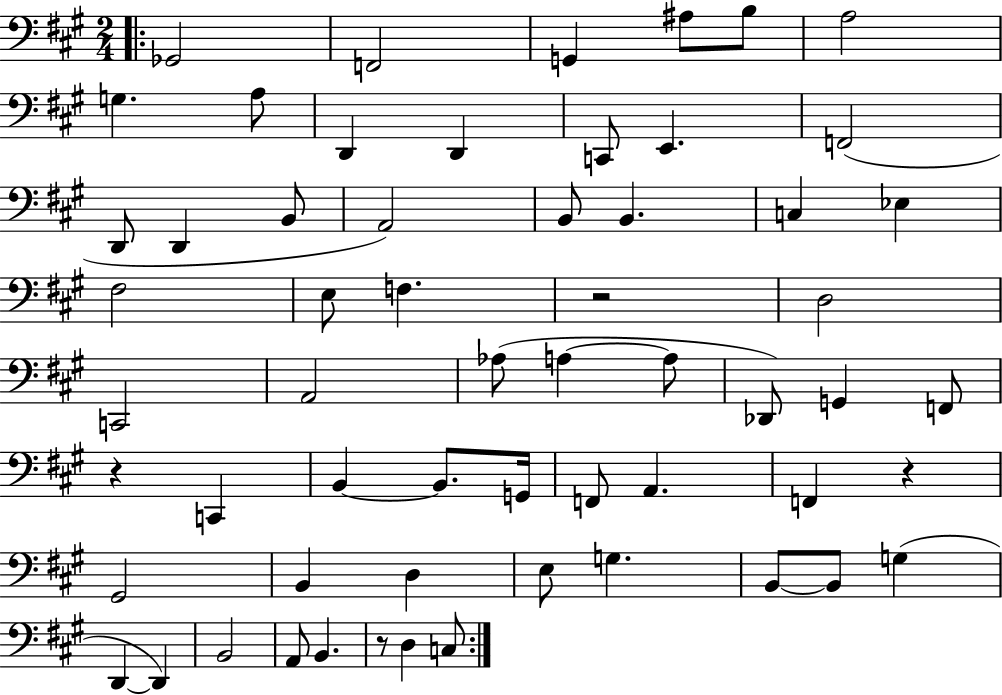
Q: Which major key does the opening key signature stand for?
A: A major